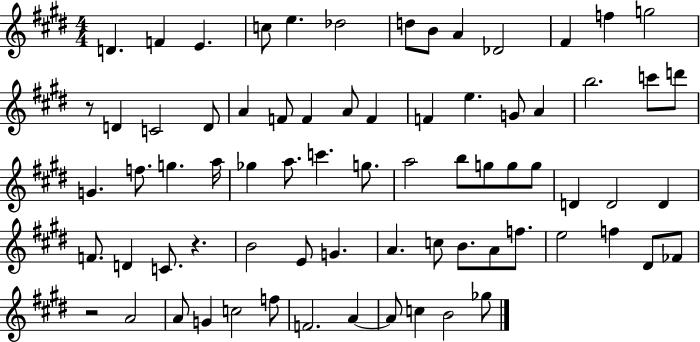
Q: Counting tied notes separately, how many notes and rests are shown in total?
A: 73